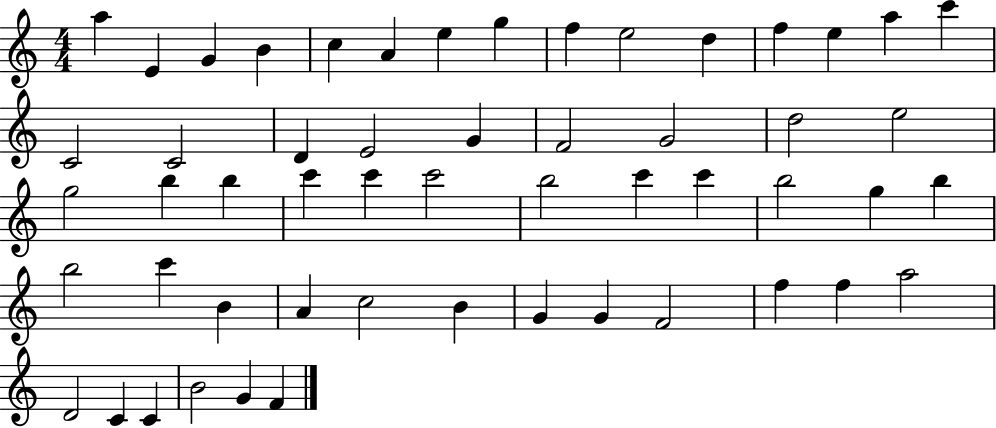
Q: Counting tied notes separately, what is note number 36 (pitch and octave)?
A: B5